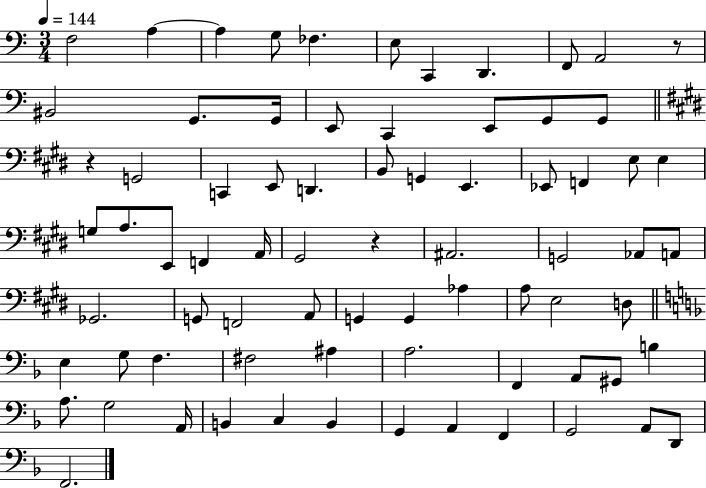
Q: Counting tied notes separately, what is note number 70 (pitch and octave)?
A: A2